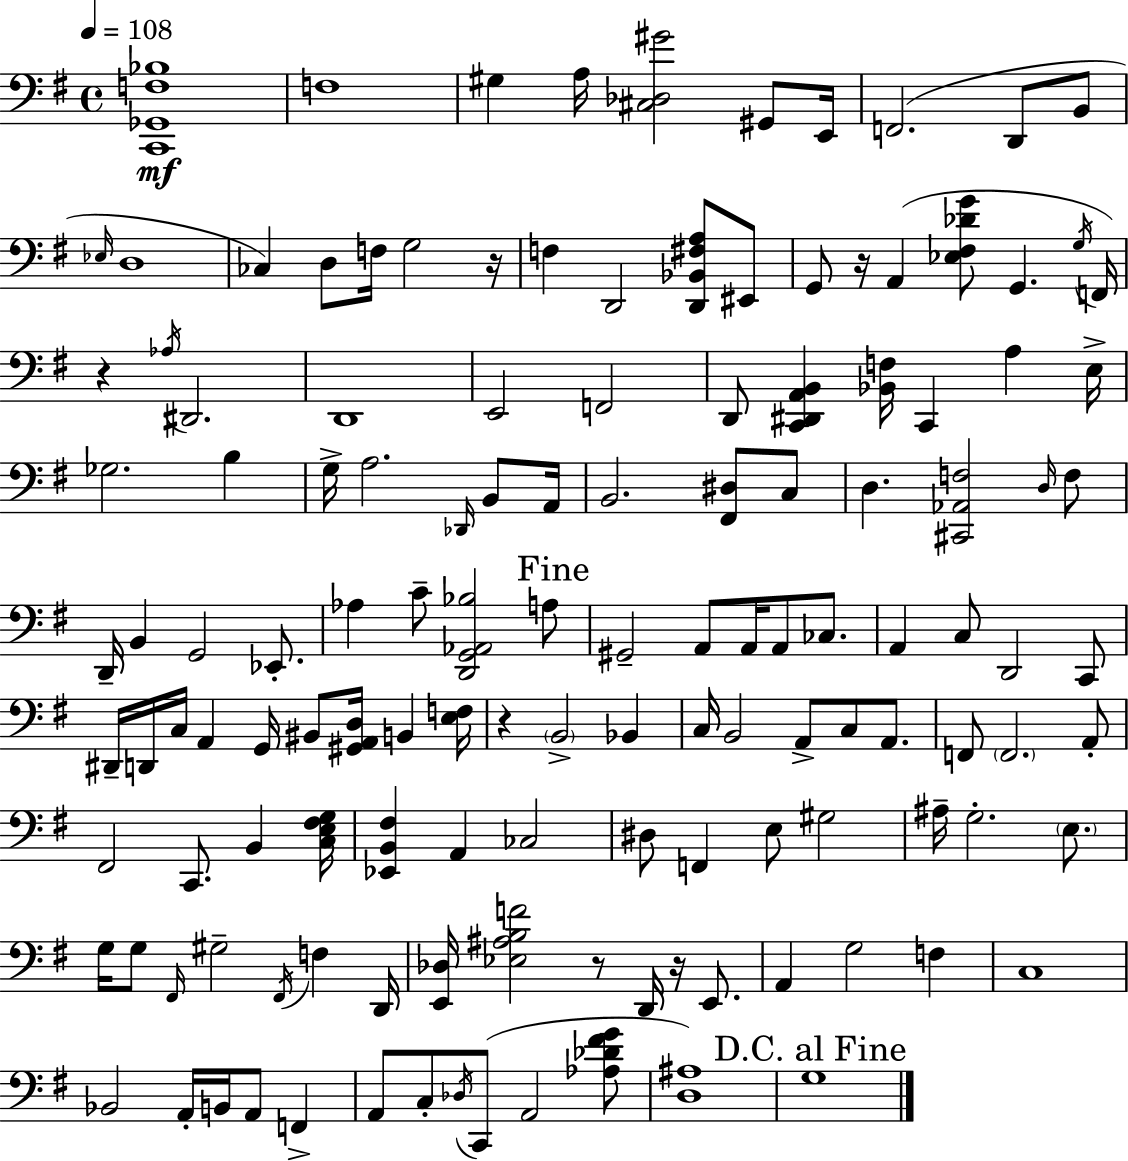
{
  \clef bass
  \time 4/4
  \defaultTimeSignature
  \key g \major
  \tempo 4 = 108
  <c, ges, f bes>1\mf | f1 | gis4 a16 <cis des gis'>2 gis,8 e,16 | f,2.( d,8 b,8 | \break \grace { ees16 } d1 | ces4) d8 f16 g2 r16 | f4 d,2 <d, bes, fis a>8 eis,8 | g,8 r16 a,4( <ees fis des' g'>8 g,4. \acciaccatura { g16 }) f,16 | \break r4 \acciaccatura { aes16 } dis,2. | d,1 | e,2 f,2 | d,8 <c, dis, a, b,>4 <bes, f>16 c,4 a4 e16-> | \break ges2. b4 | g16-> a2. \grace { des,16 } b,8 a,16 | b,2. <fis, dis>8 c8 | d4. <cis, aes, f>2 \grace { d16 } f8 | \break d,16-- b,4 g,2 ees,8.-. | aes4 c'8-- <d, g, aes, bes>2 a8 | \once \override Score.RehearsalMark.break-visibility = #begin-of-line-invisible \once \override Score.RehearsalMark.self-alignment-X = #RIGHT \mark "Fine" gis,2-- a,8 a,16 a,8 ces8. | a,4 c8 d,2 c,8 | \break dis,16-- d,16 c16 a,4 g,16 bis,8 <gis, a, d>16 b,4 <e f>16 | r4 \parenthesize b,2-> bes,4 | c16 b,2 a,8-> c8 a,8. | f,8 \parenthesize f,2. a,8-. | \break fis,2 c,8. b,4 <c e fis g>16 | <ees, b, fis>4 a,4 ces2 | dis8 f,4 e8 gis2 | ais16-- g2.-. \parenthesize e8. | \break g16 g8 \grace { fis,16 } gis2-- \acciaccatura { fis,16 } f4 d,16 | <e, des>16 <ees ais b f'>2 r8 d,16 r16 e,8. | a,4 g2 f4 | c1 | \break bes,2 a,16-. b,16 a,8 f,4-> | a,8 c8-. \acciaccatura { des16 }( c,8 a,2 <aes des' fis' g'>8 | <d ais>1) | g1 | \break \once \override Score.RehearsalMark.break-visibility = #begin-of-line-invisible \once \override Score.RehearsalMark.self-alignment-X = #RIGHT \mark "D.C. al Fine" \bar "|."
}